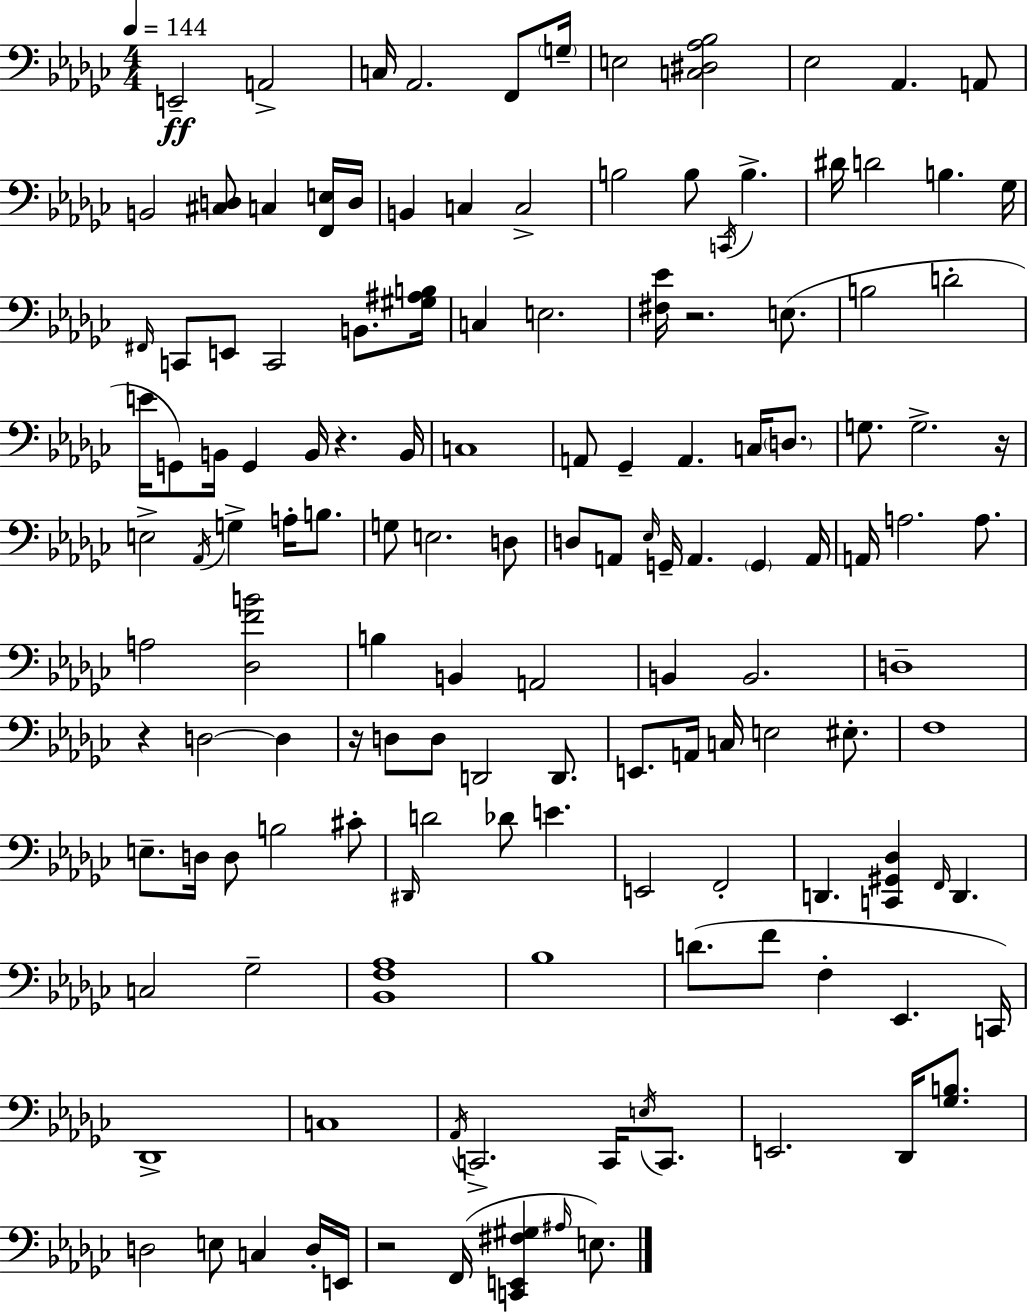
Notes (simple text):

E2/h A2/h C3/s Ab2/h. F2/e G3/s E3/h [C3,D#3,Ab3,Bb3]/h Eb3/h Ab2/q. A2/e B2/h [C#3,D3]/e C3/q [F2,E3]/s D3/s B2/q C3/q C3/h B3/h B3/e {C2/s} B3/q. D#4/s D4/h B3/q. Gb3/s {F#2/s} C2/e E2/e C2/h B2/e. [G#3,A#3,B3]/s C3/q E3/h. [F#3,Eb4]/s R/h. E3/e. B3/h D4/h E4/s G2/e B2/s G2/q B2/s R/q. B2/s C3/w A2/e Gb2/q A2/q. C3/s D3/e. G3/e. G3/h. R/s E3/h {Ab2/s} G3/q A3/s B3/e. G3/e E3/h. D3/e D3/e A2/e {Eb3/s} G2/s A2/q. G2/q A2/s A2/s A3/h. A3/e. A3/h [Db3,F4,B4]/h B3/q B2/q A2/h B2/q B2/h. D3/w R/q D3/h D3/q R/s D3/e D3/e D2/h D2/e. E2/e. A2/s C3/s E3/h E#3/e. F3/w E3/e. D3/s D3/e B3/h C#4/e {D#2/s} D4/h Db4/e E4/q. E2/h F2/h D2/q. [C2,G#2,Db3]/q {F2/s} D2/q. C3/h Gb3/h [Bb2,F3,Ab3]/w Bb3/w D4/e. F4/e F3/q Eb2/q. C2/s Db2/w C3/w {Ab2/s} C2/h. C2/s {E3/s} C2/e. E2/h. Db2/s [Gb3,B3]/e. D3/h E3/e C3/q D3/s E2/s R/h F2/s [C2,E2,F#3,G#3]/q {A#3/s} E3/e.